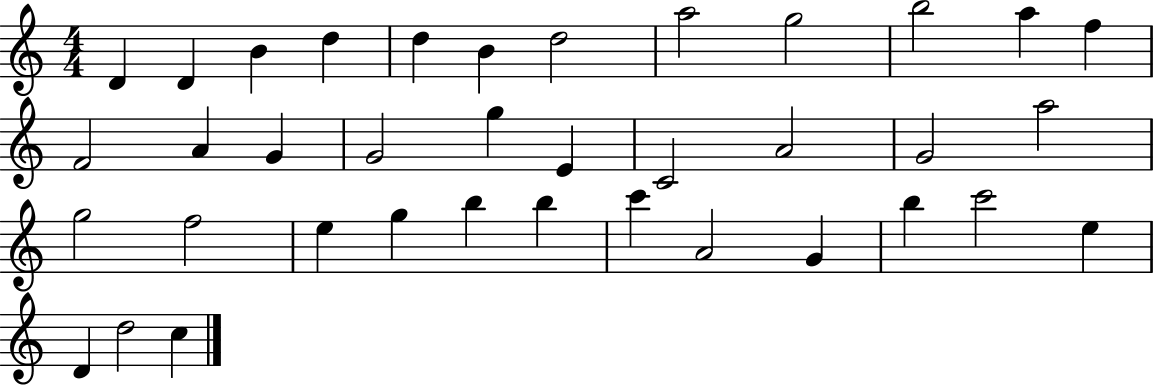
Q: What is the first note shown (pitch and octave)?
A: D4